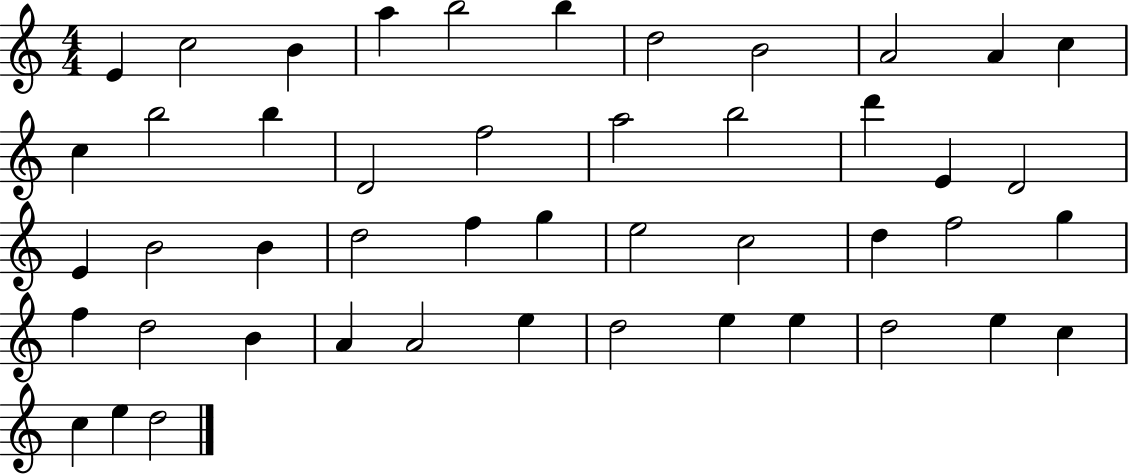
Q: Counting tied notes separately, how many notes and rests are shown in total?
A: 47